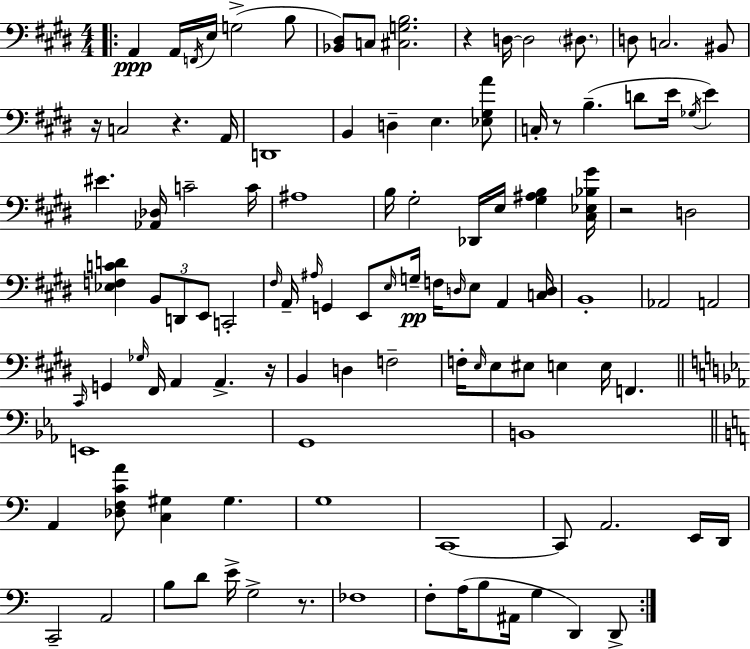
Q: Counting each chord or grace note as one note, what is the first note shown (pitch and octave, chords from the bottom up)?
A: A2